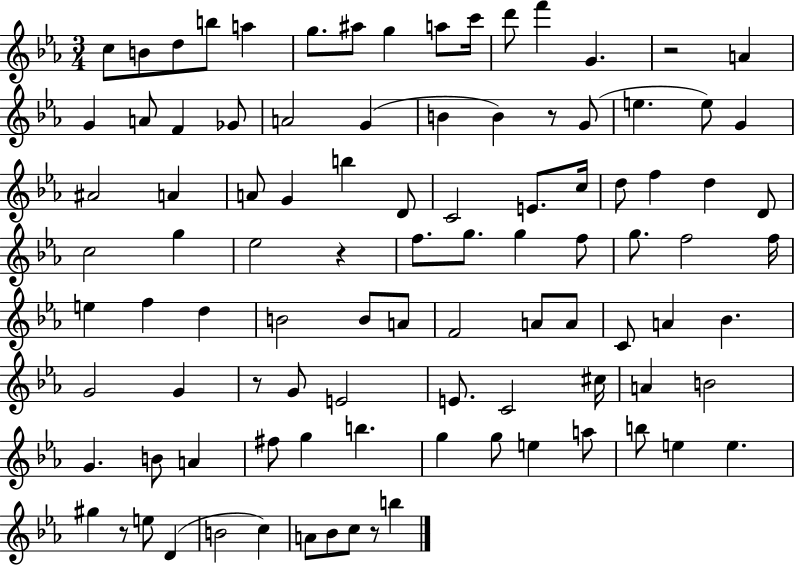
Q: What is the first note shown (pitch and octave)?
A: C5